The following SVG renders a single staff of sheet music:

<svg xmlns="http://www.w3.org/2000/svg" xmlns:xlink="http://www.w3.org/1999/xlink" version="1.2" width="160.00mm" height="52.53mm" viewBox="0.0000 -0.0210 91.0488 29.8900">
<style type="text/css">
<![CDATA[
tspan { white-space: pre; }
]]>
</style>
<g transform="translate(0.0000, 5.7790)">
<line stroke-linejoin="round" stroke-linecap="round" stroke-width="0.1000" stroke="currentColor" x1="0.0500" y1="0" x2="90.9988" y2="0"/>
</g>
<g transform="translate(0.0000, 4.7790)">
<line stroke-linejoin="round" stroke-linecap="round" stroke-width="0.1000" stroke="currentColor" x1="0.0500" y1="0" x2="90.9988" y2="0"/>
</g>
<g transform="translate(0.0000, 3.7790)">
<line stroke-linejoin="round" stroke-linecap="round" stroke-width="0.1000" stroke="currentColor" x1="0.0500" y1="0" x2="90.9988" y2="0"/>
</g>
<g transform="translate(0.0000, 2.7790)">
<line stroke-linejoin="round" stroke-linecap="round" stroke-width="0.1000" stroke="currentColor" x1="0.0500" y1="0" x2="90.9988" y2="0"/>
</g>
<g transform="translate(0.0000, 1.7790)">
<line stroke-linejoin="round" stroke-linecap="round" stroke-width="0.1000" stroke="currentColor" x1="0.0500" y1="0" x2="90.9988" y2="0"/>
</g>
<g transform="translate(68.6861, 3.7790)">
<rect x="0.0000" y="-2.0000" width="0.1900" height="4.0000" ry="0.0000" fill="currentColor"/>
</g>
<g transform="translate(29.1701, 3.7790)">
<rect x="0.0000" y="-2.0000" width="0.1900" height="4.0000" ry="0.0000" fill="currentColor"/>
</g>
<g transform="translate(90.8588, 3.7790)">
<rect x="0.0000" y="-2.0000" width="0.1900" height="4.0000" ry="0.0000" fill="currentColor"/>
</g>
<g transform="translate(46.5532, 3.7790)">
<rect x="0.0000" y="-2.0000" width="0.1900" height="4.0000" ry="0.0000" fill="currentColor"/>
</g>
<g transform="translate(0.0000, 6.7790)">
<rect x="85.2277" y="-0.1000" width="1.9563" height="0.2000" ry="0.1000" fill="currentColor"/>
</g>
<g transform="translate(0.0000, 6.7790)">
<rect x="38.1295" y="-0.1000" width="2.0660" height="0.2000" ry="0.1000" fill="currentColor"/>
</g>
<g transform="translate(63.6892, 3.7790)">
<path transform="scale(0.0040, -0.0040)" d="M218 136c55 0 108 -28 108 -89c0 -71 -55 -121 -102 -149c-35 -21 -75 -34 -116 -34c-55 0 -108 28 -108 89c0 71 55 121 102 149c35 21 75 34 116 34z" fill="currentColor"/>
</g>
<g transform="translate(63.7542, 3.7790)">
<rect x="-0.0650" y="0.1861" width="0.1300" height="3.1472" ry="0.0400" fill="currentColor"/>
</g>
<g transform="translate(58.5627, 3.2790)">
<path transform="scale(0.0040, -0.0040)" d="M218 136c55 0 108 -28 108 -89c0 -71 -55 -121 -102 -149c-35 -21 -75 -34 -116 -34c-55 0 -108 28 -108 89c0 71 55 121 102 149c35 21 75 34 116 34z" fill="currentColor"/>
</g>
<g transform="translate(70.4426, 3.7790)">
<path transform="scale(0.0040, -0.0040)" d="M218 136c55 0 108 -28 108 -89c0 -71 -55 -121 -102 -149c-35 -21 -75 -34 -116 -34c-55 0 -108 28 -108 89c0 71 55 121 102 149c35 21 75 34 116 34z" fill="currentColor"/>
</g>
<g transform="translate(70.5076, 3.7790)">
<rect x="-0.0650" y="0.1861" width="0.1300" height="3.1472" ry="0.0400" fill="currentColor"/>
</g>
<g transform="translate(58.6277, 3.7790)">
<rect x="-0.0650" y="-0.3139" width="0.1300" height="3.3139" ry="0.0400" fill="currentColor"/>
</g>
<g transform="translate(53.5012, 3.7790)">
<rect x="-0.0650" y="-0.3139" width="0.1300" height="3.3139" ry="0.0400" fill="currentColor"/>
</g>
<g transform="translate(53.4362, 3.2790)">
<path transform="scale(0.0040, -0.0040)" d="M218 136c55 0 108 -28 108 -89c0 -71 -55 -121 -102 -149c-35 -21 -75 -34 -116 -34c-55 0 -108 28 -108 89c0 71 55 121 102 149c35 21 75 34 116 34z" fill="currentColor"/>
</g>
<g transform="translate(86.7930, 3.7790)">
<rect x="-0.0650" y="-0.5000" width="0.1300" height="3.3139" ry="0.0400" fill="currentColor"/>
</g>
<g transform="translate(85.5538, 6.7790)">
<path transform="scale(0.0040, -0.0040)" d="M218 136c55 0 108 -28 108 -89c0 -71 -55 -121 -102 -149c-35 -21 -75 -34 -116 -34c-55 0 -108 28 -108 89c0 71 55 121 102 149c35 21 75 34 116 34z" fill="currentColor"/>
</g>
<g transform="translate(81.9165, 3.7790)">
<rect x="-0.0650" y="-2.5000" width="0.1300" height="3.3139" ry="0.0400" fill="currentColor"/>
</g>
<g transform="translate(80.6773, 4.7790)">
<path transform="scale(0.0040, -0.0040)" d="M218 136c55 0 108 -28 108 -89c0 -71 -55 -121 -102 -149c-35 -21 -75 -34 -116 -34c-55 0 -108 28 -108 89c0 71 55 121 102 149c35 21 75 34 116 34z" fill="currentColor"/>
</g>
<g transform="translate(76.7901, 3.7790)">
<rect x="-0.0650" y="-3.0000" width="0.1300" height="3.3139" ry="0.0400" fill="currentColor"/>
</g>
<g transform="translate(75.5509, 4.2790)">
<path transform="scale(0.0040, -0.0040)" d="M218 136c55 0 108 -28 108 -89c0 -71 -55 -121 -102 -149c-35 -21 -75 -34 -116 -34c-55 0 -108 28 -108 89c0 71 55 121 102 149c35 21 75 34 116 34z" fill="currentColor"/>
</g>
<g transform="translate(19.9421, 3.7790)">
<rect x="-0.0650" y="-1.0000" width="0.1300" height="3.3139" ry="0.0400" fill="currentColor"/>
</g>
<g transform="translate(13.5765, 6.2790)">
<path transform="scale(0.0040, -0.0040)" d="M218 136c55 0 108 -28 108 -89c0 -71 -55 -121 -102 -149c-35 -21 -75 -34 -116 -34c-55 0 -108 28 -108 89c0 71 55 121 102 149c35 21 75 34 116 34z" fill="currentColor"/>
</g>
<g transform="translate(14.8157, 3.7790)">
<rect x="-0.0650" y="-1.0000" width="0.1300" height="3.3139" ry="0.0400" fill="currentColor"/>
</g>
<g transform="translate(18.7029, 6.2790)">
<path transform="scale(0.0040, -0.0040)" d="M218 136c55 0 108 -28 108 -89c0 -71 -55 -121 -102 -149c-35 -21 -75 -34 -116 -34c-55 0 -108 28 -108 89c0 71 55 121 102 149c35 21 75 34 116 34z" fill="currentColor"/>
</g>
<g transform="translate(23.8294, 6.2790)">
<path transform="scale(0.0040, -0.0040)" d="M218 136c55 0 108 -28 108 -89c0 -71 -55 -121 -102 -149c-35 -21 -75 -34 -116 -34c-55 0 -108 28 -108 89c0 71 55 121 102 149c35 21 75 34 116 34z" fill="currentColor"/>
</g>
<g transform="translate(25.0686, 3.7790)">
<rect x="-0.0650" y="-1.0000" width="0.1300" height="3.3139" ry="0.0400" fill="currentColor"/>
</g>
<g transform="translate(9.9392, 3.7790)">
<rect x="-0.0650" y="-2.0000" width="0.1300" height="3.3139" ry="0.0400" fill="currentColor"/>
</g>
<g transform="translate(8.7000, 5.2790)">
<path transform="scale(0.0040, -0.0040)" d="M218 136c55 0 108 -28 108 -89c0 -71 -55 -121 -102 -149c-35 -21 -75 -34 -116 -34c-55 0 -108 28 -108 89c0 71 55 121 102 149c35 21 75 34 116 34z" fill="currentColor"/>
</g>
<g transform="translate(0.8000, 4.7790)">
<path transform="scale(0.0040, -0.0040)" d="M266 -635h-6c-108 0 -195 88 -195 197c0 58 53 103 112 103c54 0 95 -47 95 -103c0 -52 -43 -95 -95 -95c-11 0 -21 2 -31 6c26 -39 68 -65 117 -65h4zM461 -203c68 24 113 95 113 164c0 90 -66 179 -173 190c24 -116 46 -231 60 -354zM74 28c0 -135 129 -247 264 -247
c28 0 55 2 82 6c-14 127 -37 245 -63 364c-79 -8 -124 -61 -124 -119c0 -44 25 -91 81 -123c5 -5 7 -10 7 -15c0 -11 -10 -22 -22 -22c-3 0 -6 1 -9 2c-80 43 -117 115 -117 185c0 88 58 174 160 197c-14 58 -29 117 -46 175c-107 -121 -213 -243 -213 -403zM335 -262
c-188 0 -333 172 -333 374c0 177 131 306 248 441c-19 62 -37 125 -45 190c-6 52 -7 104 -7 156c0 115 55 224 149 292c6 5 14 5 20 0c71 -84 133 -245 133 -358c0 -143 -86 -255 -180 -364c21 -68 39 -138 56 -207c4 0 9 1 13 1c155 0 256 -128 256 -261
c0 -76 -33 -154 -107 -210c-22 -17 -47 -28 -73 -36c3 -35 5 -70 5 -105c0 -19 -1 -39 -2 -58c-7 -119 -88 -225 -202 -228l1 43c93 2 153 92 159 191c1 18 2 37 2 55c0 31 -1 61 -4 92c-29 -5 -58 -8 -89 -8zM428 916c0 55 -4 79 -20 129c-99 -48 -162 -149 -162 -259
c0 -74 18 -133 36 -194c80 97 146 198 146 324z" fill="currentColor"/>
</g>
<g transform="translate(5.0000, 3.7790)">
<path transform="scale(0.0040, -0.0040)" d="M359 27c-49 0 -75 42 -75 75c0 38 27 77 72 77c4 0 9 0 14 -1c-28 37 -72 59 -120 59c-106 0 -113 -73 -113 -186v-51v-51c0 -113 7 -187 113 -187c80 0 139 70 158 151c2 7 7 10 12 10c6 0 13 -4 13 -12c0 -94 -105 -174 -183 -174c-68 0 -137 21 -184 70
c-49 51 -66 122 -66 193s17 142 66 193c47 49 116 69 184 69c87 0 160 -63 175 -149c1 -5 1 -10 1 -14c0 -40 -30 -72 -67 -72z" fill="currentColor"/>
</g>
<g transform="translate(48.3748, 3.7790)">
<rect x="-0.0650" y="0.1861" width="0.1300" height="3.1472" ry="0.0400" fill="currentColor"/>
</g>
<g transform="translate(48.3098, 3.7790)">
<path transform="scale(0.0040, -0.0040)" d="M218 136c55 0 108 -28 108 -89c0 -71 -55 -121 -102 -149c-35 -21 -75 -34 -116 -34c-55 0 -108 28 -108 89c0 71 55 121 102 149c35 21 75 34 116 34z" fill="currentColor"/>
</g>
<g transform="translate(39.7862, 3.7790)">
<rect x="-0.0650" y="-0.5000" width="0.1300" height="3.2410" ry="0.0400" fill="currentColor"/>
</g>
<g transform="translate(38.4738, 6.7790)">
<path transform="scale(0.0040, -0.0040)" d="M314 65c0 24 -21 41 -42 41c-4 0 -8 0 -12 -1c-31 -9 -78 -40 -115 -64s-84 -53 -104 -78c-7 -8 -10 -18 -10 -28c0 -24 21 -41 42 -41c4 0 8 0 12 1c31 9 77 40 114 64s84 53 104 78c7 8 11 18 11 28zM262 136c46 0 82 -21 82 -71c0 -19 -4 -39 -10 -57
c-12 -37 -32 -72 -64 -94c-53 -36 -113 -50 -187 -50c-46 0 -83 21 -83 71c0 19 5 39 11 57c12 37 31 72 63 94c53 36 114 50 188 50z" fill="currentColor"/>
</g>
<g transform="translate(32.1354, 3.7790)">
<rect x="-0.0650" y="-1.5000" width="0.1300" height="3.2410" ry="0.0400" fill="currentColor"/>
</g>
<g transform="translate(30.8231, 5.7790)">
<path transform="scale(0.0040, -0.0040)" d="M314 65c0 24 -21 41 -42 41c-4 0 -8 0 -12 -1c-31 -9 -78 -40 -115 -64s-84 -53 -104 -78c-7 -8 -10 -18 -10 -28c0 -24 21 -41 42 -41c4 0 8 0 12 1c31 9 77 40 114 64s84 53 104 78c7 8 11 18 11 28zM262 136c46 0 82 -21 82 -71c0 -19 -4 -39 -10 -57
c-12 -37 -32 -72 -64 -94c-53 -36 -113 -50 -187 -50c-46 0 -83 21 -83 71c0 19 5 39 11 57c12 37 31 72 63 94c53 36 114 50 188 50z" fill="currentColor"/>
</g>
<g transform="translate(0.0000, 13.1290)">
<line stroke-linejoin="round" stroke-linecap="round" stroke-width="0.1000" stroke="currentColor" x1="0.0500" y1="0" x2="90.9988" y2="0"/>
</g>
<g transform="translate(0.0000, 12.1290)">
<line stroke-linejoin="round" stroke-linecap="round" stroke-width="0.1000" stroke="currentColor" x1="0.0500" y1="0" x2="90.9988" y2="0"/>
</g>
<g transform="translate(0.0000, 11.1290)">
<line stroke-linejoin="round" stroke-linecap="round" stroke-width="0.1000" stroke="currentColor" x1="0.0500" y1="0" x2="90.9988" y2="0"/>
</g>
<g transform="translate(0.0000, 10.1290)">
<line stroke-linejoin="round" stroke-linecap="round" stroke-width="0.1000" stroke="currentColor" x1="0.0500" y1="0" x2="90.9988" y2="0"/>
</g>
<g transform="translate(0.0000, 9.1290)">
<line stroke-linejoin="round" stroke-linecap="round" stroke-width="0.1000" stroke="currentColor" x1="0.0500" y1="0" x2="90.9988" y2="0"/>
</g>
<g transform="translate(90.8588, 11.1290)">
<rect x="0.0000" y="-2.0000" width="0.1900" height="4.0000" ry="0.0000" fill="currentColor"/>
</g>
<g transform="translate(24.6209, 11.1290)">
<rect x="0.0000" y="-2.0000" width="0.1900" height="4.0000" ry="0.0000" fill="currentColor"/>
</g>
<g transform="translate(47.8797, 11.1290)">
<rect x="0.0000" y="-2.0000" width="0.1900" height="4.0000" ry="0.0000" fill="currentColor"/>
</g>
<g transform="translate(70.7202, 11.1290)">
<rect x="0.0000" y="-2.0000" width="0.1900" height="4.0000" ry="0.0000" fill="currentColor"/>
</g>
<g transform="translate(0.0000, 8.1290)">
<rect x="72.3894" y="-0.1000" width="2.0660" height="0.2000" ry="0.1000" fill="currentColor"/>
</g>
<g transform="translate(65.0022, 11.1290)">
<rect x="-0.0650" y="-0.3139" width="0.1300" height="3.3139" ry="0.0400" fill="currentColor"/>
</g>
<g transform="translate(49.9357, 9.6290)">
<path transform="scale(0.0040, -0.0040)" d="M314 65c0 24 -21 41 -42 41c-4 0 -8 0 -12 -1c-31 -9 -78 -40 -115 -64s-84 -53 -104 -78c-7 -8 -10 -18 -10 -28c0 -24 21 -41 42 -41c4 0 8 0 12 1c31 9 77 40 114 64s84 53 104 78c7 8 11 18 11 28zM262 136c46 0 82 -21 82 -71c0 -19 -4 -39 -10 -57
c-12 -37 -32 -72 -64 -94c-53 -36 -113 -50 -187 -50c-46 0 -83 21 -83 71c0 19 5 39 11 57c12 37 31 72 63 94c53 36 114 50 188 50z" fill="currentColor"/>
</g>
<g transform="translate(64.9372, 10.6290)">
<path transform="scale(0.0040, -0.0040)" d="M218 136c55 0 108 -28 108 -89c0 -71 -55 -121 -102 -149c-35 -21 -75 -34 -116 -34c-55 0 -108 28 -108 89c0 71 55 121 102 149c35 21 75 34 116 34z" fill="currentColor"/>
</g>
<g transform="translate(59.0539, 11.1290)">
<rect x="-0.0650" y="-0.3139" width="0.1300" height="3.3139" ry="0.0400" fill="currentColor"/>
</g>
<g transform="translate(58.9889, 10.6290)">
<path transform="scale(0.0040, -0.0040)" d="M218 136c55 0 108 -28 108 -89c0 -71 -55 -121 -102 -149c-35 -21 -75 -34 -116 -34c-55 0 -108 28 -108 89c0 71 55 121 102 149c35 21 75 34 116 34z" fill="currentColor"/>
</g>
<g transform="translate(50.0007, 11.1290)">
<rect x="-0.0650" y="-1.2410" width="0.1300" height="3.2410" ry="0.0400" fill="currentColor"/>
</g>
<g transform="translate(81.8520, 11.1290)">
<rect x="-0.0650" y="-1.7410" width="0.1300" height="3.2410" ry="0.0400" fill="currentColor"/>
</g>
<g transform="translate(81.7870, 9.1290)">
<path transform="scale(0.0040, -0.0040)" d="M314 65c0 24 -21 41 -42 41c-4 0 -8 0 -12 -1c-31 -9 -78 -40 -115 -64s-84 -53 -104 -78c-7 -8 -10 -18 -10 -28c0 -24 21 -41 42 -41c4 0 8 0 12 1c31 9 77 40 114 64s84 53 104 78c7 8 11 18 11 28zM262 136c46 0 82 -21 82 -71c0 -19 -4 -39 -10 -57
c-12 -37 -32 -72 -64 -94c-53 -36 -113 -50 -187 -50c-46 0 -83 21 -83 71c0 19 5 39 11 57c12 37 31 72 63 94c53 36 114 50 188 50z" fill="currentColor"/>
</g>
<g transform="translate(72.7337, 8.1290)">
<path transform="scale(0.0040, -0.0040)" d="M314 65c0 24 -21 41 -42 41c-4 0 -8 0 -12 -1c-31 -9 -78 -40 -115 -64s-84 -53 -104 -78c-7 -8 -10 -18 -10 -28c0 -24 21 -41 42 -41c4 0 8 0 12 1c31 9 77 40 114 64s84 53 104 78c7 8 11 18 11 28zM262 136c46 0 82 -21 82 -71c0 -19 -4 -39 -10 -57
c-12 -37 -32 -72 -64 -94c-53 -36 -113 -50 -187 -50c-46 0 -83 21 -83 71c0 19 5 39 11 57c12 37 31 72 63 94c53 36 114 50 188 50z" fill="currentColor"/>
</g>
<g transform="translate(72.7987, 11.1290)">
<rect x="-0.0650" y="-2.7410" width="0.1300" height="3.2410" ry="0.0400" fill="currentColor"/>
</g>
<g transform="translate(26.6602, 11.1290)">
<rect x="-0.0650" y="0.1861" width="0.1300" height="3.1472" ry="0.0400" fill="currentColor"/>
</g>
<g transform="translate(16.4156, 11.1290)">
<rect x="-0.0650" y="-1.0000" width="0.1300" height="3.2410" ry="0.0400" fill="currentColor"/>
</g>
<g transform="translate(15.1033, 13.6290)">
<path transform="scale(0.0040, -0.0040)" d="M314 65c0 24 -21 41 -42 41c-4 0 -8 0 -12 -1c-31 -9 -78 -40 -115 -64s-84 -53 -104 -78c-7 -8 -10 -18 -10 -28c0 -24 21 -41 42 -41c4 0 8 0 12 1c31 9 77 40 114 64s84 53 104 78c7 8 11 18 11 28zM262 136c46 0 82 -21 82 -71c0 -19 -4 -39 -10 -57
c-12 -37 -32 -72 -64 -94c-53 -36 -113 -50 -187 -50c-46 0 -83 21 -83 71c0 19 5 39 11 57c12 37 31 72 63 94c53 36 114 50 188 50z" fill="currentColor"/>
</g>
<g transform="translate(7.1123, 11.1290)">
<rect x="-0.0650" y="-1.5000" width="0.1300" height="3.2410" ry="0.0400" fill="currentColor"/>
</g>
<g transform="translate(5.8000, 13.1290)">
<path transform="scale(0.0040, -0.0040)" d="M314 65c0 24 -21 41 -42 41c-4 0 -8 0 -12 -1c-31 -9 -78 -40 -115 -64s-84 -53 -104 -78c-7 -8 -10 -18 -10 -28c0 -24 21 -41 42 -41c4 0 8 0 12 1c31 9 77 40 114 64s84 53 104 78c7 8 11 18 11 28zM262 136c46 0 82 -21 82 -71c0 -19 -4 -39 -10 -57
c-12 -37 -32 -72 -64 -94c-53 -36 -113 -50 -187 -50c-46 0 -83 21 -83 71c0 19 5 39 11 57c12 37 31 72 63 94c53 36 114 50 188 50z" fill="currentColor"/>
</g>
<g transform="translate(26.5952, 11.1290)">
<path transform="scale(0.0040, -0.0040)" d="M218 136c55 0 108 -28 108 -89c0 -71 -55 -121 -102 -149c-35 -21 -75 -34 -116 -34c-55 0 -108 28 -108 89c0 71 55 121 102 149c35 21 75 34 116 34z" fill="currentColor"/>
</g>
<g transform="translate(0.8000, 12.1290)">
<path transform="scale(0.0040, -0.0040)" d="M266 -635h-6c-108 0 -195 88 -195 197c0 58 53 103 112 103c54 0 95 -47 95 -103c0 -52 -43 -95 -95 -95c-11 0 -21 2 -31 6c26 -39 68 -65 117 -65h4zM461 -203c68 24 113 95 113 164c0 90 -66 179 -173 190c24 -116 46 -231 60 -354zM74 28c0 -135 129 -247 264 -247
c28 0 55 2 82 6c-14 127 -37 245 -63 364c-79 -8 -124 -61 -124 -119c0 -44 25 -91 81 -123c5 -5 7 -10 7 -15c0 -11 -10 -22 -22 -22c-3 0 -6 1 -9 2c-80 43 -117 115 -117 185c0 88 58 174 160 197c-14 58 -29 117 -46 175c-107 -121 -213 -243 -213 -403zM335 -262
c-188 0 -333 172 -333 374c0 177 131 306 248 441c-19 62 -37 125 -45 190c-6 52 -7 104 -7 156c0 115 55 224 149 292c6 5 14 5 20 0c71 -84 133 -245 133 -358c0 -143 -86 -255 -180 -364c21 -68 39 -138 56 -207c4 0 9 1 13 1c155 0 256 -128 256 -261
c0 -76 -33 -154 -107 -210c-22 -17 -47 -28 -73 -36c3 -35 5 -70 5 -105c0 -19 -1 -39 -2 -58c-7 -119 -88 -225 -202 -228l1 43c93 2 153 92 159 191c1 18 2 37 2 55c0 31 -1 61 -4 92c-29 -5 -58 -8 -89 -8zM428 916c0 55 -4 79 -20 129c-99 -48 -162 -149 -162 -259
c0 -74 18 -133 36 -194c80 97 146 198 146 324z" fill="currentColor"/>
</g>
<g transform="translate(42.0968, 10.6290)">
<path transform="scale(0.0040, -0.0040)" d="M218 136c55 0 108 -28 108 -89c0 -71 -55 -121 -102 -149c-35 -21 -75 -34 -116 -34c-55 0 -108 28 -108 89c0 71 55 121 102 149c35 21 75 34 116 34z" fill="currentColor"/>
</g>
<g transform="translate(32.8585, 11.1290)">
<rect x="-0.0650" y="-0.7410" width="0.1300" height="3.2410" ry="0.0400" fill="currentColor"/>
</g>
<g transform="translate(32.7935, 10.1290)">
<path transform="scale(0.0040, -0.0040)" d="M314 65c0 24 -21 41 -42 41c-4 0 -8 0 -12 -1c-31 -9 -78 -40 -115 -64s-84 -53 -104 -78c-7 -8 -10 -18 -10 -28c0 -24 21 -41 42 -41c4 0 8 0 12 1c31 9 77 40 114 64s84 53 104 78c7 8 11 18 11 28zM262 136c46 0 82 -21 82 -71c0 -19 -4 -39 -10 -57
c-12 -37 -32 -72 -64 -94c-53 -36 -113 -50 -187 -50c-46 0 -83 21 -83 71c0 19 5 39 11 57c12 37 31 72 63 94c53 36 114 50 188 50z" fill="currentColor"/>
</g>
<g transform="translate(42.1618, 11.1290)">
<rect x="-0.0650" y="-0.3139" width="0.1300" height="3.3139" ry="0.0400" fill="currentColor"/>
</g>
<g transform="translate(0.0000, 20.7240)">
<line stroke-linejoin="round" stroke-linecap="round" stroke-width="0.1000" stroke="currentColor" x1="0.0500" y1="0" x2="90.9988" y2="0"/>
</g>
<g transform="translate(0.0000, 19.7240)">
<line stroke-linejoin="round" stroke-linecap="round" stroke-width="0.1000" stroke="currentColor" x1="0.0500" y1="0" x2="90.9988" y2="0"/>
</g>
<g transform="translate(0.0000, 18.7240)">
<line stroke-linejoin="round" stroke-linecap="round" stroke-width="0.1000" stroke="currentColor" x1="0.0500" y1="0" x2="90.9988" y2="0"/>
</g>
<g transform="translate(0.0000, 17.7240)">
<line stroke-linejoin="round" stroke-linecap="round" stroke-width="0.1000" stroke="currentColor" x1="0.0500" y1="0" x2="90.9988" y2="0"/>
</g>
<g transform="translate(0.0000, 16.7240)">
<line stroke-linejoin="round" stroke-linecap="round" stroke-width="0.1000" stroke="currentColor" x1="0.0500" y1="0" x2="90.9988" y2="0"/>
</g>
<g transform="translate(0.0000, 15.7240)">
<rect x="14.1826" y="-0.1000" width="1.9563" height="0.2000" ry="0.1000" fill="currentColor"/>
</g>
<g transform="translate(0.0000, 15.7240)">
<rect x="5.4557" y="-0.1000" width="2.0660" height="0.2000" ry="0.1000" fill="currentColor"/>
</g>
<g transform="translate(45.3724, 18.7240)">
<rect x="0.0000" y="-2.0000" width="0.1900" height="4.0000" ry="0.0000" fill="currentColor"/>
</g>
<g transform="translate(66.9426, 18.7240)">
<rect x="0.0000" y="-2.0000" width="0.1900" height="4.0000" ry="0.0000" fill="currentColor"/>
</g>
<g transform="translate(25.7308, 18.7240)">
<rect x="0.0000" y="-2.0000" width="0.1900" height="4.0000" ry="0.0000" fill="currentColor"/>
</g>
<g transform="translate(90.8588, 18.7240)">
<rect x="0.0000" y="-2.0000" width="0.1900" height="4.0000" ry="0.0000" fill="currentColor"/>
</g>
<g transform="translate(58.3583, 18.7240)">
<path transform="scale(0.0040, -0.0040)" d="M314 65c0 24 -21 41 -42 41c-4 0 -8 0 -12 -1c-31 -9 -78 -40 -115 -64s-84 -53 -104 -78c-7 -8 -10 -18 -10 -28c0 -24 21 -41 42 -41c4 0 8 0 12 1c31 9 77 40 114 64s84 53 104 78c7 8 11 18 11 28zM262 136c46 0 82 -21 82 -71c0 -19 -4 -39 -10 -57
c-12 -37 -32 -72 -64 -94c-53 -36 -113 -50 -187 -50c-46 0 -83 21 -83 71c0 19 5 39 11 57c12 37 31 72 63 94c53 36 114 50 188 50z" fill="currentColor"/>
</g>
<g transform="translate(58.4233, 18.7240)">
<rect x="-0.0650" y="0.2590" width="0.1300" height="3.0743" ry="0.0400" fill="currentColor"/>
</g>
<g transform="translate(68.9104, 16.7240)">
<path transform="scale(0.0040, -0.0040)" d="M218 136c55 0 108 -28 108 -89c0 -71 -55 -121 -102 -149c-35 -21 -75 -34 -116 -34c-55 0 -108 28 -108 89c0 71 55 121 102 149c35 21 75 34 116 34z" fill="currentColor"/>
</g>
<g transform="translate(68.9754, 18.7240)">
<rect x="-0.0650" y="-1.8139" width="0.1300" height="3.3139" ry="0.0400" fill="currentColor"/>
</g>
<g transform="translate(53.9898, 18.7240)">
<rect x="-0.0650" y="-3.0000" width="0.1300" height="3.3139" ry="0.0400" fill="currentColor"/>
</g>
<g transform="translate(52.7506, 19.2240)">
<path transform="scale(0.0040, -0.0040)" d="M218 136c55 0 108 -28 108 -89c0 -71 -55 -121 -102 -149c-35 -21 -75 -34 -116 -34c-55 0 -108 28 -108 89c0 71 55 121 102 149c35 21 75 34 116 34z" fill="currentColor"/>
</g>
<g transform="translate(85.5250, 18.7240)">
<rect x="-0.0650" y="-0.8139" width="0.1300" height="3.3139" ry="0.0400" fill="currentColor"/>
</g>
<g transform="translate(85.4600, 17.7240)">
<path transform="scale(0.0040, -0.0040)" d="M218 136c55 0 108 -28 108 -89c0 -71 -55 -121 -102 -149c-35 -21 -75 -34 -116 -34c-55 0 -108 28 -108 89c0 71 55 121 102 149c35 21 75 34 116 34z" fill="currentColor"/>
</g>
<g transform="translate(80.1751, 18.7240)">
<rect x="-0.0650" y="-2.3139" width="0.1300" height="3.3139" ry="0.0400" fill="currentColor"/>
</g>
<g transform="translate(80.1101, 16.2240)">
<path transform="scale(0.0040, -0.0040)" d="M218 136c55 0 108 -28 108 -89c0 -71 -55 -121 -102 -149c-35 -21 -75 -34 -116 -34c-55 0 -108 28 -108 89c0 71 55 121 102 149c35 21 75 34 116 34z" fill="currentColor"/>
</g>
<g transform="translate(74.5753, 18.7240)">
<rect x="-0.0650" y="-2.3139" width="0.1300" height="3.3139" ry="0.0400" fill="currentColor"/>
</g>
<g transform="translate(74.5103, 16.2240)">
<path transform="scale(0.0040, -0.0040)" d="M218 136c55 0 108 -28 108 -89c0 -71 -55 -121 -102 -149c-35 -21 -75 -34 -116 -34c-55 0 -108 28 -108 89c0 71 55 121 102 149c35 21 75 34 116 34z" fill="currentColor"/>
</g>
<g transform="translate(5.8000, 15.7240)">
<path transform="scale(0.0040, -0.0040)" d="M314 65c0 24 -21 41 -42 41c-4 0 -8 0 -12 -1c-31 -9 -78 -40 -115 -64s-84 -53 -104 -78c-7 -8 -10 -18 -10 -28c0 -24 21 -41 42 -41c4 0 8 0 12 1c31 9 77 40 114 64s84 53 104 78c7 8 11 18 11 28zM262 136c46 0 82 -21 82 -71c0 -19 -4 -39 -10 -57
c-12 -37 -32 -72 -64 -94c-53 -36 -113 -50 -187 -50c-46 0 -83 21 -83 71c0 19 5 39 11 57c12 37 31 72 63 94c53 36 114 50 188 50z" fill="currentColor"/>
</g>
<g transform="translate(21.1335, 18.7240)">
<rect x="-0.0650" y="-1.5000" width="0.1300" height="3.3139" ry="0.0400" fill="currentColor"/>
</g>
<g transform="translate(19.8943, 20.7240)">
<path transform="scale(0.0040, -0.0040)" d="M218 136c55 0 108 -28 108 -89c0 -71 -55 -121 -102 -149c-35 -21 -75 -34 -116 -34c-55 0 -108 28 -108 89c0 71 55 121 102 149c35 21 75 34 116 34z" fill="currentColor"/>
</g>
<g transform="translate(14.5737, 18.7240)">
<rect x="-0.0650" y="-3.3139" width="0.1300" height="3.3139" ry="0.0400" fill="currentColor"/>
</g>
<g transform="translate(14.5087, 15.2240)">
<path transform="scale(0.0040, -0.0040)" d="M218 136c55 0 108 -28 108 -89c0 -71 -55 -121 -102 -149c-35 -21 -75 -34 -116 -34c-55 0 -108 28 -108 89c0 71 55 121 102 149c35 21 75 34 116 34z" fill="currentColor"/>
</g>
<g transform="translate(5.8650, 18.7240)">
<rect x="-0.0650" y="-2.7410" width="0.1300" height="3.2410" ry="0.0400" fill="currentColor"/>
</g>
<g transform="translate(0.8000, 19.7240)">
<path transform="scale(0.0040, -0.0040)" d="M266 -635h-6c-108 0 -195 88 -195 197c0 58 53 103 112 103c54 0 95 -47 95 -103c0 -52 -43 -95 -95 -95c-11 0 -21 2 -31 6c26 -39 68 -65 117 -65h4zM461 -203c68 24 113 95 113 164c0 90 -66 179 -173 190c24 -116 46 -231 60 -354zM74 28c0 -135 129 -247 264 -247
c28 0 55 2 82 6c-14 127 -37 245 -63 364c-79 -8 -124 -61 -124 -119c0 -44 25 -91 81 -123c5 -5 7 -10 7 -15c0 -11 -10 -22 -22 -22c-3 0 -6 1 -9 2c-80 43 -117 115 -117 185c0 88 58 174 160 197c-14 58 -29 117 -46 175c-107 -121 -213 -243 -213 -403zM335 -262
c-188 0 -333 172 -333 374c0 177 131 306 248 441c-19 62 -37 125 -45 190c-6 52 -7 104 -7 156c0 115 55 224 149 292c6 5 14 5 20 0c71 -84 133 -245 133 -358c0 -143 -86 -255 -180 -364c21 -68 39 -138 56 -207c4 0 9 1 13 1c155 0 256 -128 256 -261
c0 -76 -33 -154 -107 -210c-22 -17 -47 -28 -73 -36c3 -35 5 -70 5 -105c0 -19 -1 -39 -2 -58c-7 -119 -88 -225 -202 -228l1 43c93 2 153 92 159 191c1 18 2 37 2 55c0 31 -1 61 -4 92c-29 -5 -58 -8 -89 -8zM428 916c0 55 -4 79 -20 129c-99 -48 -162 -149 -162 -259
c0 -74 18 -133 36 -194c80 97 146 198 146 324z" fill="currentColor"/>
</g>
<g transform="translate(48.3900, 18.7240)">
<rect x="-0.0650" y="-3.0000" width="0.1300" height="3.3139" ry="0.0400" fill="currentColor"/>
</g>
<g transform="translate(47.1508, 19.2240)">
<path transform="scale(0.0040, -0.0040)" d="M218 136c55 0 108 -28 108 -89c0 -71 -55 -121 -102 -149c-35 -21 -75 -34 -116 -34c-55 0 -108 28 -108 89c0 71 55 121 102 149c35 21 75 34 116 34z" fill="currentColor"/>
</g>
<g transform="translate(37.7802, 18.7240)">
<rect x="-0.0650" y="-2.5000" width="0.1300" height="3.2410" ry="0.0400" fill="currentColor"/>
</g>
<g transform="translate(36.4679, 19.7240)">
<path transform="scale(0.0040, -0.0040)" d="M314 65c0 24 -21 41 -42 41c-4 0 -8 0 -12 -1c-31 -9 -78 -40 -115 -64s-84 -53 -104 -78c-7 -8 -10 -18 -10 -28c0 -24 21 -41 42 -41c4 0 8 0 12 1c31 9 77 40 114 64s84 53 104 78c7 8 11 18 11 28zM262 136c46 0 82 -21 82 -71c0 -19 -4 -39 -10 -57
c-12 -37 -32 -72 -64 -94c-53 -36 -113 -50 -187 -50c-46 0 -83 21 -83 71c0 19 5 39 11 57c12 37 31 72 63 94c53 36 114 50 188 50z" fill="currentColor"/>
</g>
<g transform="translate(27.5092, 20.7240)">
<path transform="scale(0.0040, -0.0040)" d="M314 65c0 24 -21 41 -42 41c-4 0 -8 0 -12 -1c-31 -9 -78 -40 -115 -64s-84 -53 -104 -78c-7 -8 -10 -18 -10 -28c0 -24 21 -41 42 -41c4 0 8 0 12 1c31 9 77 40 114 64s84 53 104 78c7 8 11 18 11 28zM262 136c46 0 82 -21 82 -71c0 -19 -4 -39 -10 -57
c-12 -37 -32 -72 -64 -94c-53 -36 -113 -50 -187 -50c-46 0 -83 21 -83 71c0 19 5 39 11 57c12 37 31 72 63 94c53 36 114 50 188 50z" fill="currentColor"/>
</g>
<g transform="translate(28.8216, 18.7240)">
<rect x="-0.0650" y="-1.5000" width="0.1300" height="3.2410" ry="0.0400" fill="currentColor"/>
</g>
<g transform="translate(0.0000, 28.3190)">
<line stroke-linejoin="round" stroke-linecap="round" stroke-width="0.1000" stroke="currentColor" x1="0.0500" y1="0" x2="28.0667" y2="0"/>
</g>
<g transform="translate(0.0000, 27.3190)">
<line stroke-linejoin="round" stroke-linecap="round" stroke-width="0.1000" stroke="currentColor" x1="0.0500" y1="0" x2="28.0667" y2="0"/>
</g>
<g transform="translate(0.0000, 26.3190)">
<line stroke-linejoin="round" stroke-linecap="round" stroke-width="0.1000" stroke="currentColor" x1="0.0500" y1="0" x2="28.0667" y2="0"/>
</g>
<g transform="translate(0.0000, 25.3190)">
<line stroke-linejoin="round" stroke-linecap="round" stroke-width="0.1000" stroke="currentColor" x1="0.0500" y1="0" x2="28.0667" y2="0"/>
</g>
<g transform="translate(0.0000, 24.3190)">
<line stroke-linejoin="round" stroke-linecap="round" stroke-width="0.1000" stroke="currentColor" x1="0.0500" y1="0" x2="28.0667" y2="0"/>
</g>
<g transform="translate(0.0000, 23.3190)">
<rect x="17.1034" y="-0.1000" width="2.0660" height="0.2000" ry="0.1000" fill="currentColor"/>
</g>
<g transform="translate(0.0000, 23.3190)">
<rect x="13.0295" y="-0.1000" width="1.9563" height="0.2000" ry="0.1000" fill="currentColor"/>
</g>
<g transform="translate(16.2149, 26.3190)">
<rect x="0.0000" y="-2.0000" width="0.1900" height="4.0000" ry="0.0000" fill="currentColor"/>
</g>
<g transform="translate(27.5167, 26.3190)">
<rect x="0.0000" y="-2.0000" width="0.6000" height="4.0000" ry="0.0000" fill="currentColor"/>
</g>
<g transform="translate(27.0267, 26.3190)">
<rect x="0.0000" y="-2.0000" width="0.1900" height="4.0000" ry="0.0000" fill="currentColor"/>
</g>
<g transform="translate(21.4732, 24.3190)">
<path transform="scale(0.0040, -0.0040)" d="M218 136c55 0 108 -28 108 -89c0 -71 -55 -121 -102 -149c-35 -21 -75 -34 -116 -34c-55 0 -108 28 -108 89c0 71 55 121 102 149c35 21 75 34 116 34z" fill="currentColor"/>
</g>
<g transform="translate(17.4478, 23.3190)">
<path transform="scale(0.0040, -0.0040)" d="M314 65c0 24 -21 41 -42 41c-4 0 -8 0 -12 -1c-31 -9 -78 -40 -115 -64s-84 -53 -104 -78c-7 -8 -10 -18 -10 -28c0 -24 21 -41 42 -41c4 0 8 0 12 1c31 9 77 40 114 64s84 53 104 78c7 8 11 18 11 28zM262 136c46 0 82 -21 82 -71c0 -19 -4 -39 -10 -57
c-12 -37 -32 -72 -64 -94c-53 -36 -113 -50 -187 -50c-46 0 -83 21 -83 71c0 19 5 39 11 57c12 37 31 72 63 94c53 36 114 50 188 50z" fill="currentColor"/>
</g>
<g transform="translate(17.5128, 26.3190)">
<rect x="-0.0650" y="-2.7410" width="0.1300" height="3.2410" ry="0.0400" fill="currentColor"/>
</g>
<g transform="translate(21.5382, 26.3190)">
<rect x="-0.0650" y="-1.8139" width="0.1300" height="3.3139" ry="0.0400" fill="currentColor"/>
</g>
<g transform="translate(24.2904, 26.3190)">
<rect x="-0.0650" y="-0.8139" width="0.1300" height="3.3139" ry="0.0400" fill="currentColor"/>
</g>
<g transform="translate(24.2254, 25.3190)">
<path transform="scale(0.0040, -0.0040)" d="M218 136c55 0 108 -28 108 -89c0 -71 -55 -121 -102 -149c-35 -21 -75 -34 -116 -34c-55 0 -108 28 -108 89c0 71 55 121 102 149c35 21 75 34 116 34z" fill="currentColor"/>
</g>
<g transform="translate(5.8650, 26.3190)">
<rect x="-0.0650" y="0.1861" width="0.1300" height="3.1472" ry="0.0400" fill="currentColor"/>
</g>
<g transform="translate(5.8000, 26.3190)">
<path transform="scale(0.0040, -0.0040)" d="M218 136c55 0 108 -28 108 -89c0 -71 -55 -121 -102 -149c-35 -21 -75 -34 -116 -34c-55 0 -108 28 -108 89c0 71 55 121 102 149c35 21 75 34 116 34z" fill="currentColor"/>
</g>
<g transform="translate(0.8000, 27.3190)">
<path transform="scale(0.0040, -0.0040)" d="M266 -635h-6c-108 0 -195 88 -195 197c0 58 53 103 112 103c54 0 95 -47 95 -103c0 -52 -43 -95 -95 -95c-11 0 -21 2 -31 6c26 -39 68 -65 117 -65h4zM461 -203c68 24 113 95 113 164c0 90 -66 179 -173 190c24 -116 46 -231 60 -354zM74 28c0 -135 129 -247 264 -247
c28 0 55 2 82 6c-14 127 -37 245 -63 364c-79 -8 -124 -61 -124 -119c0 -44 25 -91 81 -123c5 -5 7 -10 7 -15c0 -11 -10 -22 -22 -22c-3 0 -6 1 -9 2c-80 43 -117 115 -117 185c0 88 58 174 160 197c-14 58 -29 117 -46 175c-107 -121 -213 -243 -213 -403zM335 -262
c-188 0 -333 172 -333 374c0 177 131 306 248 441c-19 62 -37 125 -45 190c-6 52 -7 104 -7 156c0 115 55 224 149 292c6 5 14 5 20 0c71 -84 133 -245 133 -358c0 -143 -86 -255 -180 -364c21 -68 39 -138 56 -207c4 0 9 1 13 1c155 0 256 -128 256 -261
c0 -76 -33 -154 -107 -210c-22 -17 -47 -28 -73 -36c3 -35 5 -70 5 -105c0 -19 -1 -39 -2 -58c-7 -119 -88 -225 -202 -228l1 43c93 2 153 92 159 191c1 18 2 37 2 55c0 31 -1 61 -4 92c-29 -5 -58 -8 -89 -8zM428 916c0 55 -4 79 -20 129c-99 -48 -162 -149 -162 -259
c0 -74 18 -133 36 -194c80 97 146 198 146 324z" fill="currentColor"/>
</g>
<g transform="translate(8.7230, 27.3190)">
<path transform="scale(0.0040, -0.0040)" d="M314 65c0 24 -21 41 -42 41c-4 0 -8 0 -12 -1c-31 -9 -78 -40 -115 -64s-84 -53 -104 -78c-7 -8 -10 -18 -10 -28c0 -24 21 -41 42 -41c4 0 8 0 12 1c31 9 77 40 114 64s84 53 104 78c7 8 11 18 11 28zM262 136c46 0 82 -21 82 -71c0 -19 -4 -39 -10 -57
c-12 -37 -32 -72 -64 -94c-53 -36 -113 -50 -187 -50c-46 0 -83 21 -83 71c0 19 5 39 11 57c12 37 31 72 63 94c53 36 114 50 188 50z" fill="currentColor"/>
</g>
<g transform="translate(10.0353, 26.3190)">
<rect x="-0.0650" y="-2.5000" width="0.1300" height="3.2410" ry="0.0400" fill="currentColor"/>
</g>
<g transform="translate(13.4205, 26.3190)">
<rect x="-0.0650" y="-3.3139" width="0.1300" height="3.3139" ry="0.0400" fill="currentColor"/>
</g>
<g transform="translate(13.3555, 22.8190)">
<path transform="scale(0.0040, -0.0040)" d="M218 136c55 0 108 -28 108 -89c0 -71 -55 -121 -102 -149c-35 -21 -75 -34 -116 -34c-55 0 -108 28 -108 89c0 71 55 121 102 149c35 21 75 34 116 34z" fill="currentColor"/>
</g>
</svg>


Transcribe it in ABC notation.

X:1
T:
M:C
L:1/8
K:C
F2 D2 D2 D2 | E4 C4 | B2 c2 c2 B2 | B2 A2 G2 C2 |
E4 D4 | B2 d4 c2 | e4 c2 c2 | a4 f4 |
a4 b2 E2 | E4 G4 | A2 A2 B4 | f2 g2 g2 d2 |
B2 G4 b2 | a4 f2 d2 |]